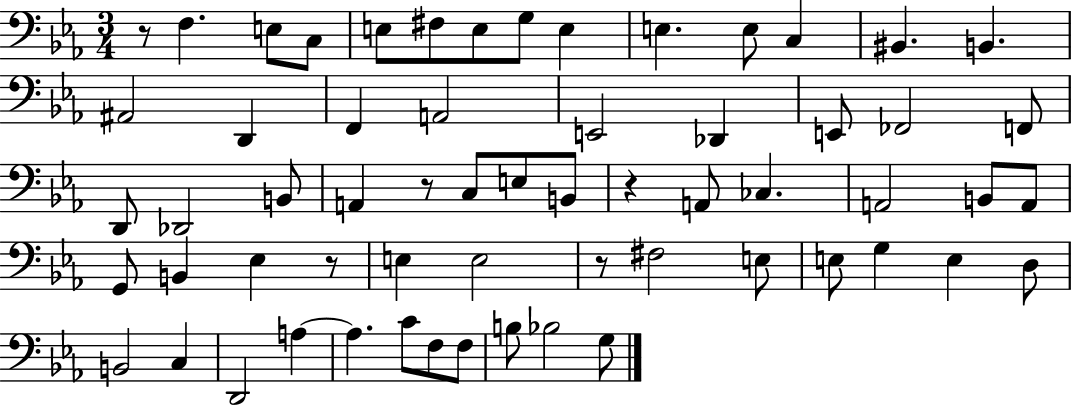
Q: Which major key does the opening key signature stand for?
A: Eb major